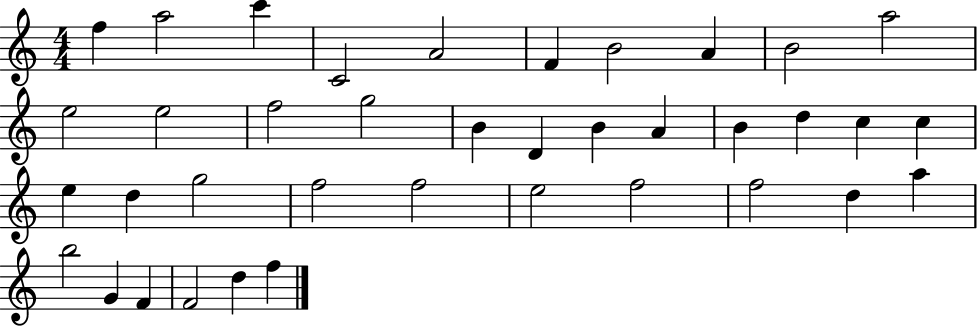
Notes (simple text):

F5/q A5/h C6/q C4/h A4/h F4/q B4/h A4/q B4/h A5/h E5/h E5/h F5/h G5/h B4/q D4/q B4/q A4/q B4/q D5/q C5/q C5/q E5/q D5/q G5/h F5/h F5/h E5/h F5/h F5/h D5/q A5/q B5/h G4/q F4/q F4/h D5/q F5/q